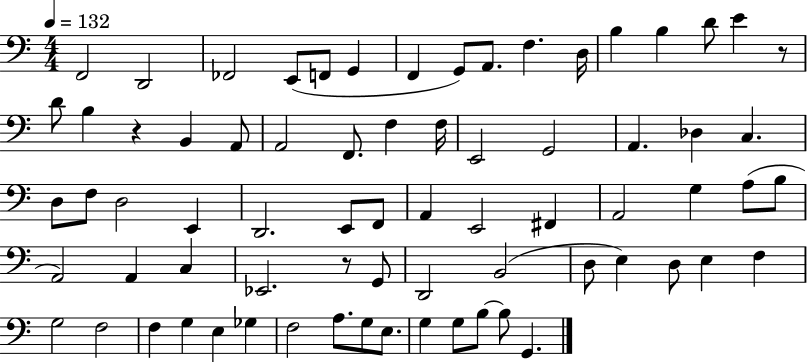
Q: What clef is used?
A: bass